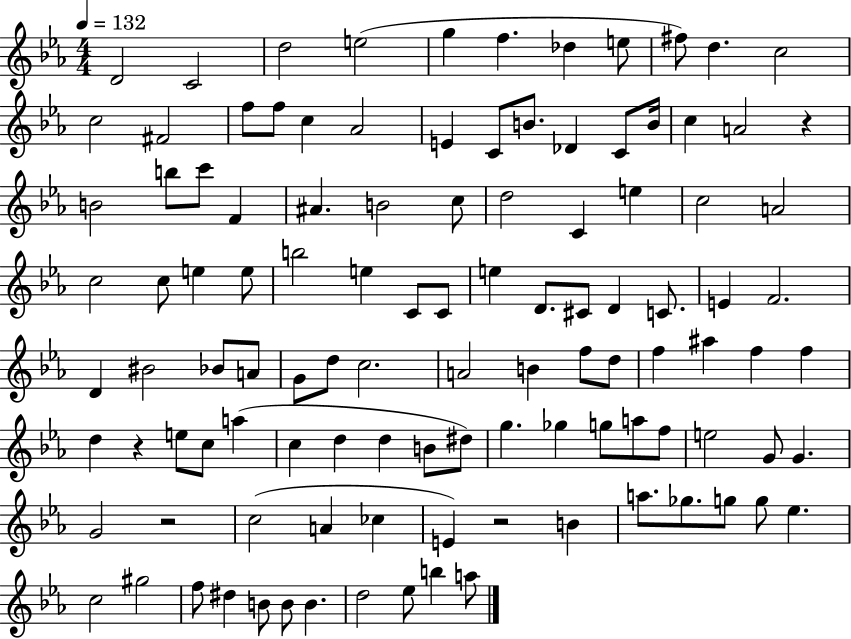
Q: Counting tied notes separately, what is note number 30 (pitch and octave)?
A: A#4